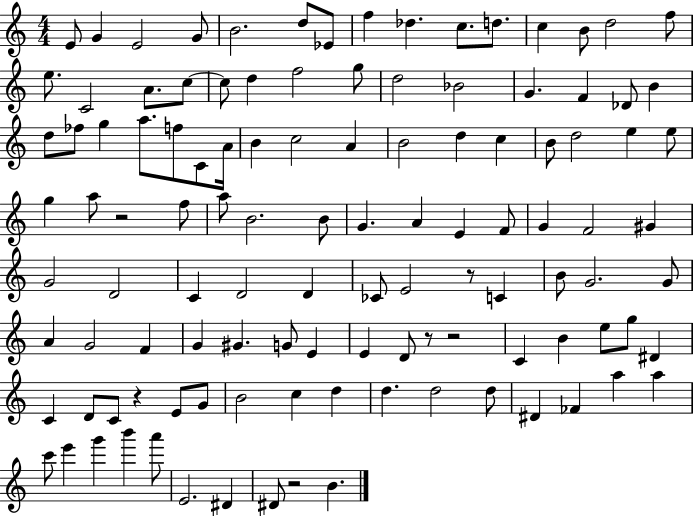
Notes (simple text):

E4/e G4/q E4/h G4/e B4/h. D5/e Eb4/e F5/q Db5/q. C5/e. D5/e. C5/q B4/e D5/h F5/e E5/e. C4/h A4/e. C5/e C5/e D5/q F5/h G5/e D5/h Bb4/h G4/q. F4/q Db4/e B4/q D5/e Fb5/e G5/q A5/e. F5/e C4/e A4/s B4/q C5/h A4/q B4/h D5/q C5/q B4/e D5/h E5/q E5/e G5/q A5/e R/h F5/e A5/e B4/h. B4/e G4/q. A4/q E4/q F4/e G4/q F4/h G#4/q G4/h D4/h C4/q D4/h D4/q Cb4/e E4/h R/e C4/q B4/e G4/h. G4/e A4/q G4/h F4/q G4/q G#4/q. G4/e E4/q E4/q D4/e R/e R/h C4/q B4/q E5/e G5/e D#4/q C4/q D4/e C4/e R/q E4/e G4/e B4/h C5/q D5/q D5/q. D5/h D5/e D#4/q Fb4/q A5/q A5/q C6/e E6/q G6/q B6/q A6/e E4/h. D#4/q D#4/e R/h B4/q.